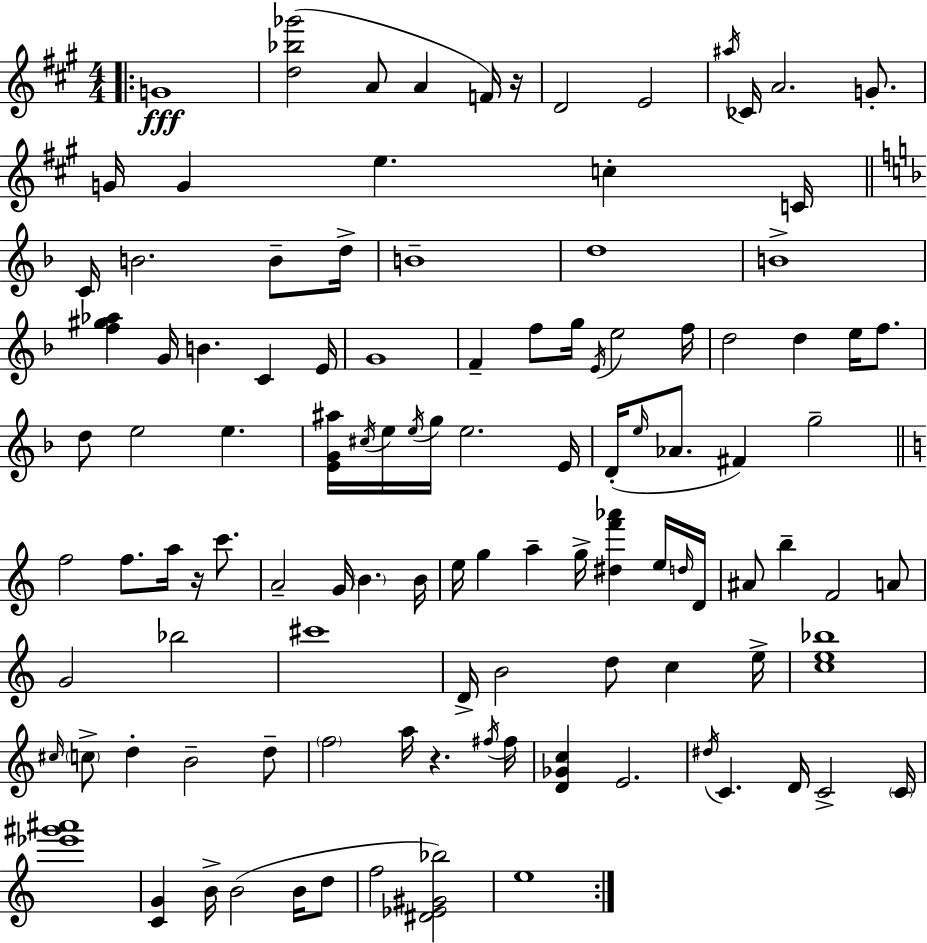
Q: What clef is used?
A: treble